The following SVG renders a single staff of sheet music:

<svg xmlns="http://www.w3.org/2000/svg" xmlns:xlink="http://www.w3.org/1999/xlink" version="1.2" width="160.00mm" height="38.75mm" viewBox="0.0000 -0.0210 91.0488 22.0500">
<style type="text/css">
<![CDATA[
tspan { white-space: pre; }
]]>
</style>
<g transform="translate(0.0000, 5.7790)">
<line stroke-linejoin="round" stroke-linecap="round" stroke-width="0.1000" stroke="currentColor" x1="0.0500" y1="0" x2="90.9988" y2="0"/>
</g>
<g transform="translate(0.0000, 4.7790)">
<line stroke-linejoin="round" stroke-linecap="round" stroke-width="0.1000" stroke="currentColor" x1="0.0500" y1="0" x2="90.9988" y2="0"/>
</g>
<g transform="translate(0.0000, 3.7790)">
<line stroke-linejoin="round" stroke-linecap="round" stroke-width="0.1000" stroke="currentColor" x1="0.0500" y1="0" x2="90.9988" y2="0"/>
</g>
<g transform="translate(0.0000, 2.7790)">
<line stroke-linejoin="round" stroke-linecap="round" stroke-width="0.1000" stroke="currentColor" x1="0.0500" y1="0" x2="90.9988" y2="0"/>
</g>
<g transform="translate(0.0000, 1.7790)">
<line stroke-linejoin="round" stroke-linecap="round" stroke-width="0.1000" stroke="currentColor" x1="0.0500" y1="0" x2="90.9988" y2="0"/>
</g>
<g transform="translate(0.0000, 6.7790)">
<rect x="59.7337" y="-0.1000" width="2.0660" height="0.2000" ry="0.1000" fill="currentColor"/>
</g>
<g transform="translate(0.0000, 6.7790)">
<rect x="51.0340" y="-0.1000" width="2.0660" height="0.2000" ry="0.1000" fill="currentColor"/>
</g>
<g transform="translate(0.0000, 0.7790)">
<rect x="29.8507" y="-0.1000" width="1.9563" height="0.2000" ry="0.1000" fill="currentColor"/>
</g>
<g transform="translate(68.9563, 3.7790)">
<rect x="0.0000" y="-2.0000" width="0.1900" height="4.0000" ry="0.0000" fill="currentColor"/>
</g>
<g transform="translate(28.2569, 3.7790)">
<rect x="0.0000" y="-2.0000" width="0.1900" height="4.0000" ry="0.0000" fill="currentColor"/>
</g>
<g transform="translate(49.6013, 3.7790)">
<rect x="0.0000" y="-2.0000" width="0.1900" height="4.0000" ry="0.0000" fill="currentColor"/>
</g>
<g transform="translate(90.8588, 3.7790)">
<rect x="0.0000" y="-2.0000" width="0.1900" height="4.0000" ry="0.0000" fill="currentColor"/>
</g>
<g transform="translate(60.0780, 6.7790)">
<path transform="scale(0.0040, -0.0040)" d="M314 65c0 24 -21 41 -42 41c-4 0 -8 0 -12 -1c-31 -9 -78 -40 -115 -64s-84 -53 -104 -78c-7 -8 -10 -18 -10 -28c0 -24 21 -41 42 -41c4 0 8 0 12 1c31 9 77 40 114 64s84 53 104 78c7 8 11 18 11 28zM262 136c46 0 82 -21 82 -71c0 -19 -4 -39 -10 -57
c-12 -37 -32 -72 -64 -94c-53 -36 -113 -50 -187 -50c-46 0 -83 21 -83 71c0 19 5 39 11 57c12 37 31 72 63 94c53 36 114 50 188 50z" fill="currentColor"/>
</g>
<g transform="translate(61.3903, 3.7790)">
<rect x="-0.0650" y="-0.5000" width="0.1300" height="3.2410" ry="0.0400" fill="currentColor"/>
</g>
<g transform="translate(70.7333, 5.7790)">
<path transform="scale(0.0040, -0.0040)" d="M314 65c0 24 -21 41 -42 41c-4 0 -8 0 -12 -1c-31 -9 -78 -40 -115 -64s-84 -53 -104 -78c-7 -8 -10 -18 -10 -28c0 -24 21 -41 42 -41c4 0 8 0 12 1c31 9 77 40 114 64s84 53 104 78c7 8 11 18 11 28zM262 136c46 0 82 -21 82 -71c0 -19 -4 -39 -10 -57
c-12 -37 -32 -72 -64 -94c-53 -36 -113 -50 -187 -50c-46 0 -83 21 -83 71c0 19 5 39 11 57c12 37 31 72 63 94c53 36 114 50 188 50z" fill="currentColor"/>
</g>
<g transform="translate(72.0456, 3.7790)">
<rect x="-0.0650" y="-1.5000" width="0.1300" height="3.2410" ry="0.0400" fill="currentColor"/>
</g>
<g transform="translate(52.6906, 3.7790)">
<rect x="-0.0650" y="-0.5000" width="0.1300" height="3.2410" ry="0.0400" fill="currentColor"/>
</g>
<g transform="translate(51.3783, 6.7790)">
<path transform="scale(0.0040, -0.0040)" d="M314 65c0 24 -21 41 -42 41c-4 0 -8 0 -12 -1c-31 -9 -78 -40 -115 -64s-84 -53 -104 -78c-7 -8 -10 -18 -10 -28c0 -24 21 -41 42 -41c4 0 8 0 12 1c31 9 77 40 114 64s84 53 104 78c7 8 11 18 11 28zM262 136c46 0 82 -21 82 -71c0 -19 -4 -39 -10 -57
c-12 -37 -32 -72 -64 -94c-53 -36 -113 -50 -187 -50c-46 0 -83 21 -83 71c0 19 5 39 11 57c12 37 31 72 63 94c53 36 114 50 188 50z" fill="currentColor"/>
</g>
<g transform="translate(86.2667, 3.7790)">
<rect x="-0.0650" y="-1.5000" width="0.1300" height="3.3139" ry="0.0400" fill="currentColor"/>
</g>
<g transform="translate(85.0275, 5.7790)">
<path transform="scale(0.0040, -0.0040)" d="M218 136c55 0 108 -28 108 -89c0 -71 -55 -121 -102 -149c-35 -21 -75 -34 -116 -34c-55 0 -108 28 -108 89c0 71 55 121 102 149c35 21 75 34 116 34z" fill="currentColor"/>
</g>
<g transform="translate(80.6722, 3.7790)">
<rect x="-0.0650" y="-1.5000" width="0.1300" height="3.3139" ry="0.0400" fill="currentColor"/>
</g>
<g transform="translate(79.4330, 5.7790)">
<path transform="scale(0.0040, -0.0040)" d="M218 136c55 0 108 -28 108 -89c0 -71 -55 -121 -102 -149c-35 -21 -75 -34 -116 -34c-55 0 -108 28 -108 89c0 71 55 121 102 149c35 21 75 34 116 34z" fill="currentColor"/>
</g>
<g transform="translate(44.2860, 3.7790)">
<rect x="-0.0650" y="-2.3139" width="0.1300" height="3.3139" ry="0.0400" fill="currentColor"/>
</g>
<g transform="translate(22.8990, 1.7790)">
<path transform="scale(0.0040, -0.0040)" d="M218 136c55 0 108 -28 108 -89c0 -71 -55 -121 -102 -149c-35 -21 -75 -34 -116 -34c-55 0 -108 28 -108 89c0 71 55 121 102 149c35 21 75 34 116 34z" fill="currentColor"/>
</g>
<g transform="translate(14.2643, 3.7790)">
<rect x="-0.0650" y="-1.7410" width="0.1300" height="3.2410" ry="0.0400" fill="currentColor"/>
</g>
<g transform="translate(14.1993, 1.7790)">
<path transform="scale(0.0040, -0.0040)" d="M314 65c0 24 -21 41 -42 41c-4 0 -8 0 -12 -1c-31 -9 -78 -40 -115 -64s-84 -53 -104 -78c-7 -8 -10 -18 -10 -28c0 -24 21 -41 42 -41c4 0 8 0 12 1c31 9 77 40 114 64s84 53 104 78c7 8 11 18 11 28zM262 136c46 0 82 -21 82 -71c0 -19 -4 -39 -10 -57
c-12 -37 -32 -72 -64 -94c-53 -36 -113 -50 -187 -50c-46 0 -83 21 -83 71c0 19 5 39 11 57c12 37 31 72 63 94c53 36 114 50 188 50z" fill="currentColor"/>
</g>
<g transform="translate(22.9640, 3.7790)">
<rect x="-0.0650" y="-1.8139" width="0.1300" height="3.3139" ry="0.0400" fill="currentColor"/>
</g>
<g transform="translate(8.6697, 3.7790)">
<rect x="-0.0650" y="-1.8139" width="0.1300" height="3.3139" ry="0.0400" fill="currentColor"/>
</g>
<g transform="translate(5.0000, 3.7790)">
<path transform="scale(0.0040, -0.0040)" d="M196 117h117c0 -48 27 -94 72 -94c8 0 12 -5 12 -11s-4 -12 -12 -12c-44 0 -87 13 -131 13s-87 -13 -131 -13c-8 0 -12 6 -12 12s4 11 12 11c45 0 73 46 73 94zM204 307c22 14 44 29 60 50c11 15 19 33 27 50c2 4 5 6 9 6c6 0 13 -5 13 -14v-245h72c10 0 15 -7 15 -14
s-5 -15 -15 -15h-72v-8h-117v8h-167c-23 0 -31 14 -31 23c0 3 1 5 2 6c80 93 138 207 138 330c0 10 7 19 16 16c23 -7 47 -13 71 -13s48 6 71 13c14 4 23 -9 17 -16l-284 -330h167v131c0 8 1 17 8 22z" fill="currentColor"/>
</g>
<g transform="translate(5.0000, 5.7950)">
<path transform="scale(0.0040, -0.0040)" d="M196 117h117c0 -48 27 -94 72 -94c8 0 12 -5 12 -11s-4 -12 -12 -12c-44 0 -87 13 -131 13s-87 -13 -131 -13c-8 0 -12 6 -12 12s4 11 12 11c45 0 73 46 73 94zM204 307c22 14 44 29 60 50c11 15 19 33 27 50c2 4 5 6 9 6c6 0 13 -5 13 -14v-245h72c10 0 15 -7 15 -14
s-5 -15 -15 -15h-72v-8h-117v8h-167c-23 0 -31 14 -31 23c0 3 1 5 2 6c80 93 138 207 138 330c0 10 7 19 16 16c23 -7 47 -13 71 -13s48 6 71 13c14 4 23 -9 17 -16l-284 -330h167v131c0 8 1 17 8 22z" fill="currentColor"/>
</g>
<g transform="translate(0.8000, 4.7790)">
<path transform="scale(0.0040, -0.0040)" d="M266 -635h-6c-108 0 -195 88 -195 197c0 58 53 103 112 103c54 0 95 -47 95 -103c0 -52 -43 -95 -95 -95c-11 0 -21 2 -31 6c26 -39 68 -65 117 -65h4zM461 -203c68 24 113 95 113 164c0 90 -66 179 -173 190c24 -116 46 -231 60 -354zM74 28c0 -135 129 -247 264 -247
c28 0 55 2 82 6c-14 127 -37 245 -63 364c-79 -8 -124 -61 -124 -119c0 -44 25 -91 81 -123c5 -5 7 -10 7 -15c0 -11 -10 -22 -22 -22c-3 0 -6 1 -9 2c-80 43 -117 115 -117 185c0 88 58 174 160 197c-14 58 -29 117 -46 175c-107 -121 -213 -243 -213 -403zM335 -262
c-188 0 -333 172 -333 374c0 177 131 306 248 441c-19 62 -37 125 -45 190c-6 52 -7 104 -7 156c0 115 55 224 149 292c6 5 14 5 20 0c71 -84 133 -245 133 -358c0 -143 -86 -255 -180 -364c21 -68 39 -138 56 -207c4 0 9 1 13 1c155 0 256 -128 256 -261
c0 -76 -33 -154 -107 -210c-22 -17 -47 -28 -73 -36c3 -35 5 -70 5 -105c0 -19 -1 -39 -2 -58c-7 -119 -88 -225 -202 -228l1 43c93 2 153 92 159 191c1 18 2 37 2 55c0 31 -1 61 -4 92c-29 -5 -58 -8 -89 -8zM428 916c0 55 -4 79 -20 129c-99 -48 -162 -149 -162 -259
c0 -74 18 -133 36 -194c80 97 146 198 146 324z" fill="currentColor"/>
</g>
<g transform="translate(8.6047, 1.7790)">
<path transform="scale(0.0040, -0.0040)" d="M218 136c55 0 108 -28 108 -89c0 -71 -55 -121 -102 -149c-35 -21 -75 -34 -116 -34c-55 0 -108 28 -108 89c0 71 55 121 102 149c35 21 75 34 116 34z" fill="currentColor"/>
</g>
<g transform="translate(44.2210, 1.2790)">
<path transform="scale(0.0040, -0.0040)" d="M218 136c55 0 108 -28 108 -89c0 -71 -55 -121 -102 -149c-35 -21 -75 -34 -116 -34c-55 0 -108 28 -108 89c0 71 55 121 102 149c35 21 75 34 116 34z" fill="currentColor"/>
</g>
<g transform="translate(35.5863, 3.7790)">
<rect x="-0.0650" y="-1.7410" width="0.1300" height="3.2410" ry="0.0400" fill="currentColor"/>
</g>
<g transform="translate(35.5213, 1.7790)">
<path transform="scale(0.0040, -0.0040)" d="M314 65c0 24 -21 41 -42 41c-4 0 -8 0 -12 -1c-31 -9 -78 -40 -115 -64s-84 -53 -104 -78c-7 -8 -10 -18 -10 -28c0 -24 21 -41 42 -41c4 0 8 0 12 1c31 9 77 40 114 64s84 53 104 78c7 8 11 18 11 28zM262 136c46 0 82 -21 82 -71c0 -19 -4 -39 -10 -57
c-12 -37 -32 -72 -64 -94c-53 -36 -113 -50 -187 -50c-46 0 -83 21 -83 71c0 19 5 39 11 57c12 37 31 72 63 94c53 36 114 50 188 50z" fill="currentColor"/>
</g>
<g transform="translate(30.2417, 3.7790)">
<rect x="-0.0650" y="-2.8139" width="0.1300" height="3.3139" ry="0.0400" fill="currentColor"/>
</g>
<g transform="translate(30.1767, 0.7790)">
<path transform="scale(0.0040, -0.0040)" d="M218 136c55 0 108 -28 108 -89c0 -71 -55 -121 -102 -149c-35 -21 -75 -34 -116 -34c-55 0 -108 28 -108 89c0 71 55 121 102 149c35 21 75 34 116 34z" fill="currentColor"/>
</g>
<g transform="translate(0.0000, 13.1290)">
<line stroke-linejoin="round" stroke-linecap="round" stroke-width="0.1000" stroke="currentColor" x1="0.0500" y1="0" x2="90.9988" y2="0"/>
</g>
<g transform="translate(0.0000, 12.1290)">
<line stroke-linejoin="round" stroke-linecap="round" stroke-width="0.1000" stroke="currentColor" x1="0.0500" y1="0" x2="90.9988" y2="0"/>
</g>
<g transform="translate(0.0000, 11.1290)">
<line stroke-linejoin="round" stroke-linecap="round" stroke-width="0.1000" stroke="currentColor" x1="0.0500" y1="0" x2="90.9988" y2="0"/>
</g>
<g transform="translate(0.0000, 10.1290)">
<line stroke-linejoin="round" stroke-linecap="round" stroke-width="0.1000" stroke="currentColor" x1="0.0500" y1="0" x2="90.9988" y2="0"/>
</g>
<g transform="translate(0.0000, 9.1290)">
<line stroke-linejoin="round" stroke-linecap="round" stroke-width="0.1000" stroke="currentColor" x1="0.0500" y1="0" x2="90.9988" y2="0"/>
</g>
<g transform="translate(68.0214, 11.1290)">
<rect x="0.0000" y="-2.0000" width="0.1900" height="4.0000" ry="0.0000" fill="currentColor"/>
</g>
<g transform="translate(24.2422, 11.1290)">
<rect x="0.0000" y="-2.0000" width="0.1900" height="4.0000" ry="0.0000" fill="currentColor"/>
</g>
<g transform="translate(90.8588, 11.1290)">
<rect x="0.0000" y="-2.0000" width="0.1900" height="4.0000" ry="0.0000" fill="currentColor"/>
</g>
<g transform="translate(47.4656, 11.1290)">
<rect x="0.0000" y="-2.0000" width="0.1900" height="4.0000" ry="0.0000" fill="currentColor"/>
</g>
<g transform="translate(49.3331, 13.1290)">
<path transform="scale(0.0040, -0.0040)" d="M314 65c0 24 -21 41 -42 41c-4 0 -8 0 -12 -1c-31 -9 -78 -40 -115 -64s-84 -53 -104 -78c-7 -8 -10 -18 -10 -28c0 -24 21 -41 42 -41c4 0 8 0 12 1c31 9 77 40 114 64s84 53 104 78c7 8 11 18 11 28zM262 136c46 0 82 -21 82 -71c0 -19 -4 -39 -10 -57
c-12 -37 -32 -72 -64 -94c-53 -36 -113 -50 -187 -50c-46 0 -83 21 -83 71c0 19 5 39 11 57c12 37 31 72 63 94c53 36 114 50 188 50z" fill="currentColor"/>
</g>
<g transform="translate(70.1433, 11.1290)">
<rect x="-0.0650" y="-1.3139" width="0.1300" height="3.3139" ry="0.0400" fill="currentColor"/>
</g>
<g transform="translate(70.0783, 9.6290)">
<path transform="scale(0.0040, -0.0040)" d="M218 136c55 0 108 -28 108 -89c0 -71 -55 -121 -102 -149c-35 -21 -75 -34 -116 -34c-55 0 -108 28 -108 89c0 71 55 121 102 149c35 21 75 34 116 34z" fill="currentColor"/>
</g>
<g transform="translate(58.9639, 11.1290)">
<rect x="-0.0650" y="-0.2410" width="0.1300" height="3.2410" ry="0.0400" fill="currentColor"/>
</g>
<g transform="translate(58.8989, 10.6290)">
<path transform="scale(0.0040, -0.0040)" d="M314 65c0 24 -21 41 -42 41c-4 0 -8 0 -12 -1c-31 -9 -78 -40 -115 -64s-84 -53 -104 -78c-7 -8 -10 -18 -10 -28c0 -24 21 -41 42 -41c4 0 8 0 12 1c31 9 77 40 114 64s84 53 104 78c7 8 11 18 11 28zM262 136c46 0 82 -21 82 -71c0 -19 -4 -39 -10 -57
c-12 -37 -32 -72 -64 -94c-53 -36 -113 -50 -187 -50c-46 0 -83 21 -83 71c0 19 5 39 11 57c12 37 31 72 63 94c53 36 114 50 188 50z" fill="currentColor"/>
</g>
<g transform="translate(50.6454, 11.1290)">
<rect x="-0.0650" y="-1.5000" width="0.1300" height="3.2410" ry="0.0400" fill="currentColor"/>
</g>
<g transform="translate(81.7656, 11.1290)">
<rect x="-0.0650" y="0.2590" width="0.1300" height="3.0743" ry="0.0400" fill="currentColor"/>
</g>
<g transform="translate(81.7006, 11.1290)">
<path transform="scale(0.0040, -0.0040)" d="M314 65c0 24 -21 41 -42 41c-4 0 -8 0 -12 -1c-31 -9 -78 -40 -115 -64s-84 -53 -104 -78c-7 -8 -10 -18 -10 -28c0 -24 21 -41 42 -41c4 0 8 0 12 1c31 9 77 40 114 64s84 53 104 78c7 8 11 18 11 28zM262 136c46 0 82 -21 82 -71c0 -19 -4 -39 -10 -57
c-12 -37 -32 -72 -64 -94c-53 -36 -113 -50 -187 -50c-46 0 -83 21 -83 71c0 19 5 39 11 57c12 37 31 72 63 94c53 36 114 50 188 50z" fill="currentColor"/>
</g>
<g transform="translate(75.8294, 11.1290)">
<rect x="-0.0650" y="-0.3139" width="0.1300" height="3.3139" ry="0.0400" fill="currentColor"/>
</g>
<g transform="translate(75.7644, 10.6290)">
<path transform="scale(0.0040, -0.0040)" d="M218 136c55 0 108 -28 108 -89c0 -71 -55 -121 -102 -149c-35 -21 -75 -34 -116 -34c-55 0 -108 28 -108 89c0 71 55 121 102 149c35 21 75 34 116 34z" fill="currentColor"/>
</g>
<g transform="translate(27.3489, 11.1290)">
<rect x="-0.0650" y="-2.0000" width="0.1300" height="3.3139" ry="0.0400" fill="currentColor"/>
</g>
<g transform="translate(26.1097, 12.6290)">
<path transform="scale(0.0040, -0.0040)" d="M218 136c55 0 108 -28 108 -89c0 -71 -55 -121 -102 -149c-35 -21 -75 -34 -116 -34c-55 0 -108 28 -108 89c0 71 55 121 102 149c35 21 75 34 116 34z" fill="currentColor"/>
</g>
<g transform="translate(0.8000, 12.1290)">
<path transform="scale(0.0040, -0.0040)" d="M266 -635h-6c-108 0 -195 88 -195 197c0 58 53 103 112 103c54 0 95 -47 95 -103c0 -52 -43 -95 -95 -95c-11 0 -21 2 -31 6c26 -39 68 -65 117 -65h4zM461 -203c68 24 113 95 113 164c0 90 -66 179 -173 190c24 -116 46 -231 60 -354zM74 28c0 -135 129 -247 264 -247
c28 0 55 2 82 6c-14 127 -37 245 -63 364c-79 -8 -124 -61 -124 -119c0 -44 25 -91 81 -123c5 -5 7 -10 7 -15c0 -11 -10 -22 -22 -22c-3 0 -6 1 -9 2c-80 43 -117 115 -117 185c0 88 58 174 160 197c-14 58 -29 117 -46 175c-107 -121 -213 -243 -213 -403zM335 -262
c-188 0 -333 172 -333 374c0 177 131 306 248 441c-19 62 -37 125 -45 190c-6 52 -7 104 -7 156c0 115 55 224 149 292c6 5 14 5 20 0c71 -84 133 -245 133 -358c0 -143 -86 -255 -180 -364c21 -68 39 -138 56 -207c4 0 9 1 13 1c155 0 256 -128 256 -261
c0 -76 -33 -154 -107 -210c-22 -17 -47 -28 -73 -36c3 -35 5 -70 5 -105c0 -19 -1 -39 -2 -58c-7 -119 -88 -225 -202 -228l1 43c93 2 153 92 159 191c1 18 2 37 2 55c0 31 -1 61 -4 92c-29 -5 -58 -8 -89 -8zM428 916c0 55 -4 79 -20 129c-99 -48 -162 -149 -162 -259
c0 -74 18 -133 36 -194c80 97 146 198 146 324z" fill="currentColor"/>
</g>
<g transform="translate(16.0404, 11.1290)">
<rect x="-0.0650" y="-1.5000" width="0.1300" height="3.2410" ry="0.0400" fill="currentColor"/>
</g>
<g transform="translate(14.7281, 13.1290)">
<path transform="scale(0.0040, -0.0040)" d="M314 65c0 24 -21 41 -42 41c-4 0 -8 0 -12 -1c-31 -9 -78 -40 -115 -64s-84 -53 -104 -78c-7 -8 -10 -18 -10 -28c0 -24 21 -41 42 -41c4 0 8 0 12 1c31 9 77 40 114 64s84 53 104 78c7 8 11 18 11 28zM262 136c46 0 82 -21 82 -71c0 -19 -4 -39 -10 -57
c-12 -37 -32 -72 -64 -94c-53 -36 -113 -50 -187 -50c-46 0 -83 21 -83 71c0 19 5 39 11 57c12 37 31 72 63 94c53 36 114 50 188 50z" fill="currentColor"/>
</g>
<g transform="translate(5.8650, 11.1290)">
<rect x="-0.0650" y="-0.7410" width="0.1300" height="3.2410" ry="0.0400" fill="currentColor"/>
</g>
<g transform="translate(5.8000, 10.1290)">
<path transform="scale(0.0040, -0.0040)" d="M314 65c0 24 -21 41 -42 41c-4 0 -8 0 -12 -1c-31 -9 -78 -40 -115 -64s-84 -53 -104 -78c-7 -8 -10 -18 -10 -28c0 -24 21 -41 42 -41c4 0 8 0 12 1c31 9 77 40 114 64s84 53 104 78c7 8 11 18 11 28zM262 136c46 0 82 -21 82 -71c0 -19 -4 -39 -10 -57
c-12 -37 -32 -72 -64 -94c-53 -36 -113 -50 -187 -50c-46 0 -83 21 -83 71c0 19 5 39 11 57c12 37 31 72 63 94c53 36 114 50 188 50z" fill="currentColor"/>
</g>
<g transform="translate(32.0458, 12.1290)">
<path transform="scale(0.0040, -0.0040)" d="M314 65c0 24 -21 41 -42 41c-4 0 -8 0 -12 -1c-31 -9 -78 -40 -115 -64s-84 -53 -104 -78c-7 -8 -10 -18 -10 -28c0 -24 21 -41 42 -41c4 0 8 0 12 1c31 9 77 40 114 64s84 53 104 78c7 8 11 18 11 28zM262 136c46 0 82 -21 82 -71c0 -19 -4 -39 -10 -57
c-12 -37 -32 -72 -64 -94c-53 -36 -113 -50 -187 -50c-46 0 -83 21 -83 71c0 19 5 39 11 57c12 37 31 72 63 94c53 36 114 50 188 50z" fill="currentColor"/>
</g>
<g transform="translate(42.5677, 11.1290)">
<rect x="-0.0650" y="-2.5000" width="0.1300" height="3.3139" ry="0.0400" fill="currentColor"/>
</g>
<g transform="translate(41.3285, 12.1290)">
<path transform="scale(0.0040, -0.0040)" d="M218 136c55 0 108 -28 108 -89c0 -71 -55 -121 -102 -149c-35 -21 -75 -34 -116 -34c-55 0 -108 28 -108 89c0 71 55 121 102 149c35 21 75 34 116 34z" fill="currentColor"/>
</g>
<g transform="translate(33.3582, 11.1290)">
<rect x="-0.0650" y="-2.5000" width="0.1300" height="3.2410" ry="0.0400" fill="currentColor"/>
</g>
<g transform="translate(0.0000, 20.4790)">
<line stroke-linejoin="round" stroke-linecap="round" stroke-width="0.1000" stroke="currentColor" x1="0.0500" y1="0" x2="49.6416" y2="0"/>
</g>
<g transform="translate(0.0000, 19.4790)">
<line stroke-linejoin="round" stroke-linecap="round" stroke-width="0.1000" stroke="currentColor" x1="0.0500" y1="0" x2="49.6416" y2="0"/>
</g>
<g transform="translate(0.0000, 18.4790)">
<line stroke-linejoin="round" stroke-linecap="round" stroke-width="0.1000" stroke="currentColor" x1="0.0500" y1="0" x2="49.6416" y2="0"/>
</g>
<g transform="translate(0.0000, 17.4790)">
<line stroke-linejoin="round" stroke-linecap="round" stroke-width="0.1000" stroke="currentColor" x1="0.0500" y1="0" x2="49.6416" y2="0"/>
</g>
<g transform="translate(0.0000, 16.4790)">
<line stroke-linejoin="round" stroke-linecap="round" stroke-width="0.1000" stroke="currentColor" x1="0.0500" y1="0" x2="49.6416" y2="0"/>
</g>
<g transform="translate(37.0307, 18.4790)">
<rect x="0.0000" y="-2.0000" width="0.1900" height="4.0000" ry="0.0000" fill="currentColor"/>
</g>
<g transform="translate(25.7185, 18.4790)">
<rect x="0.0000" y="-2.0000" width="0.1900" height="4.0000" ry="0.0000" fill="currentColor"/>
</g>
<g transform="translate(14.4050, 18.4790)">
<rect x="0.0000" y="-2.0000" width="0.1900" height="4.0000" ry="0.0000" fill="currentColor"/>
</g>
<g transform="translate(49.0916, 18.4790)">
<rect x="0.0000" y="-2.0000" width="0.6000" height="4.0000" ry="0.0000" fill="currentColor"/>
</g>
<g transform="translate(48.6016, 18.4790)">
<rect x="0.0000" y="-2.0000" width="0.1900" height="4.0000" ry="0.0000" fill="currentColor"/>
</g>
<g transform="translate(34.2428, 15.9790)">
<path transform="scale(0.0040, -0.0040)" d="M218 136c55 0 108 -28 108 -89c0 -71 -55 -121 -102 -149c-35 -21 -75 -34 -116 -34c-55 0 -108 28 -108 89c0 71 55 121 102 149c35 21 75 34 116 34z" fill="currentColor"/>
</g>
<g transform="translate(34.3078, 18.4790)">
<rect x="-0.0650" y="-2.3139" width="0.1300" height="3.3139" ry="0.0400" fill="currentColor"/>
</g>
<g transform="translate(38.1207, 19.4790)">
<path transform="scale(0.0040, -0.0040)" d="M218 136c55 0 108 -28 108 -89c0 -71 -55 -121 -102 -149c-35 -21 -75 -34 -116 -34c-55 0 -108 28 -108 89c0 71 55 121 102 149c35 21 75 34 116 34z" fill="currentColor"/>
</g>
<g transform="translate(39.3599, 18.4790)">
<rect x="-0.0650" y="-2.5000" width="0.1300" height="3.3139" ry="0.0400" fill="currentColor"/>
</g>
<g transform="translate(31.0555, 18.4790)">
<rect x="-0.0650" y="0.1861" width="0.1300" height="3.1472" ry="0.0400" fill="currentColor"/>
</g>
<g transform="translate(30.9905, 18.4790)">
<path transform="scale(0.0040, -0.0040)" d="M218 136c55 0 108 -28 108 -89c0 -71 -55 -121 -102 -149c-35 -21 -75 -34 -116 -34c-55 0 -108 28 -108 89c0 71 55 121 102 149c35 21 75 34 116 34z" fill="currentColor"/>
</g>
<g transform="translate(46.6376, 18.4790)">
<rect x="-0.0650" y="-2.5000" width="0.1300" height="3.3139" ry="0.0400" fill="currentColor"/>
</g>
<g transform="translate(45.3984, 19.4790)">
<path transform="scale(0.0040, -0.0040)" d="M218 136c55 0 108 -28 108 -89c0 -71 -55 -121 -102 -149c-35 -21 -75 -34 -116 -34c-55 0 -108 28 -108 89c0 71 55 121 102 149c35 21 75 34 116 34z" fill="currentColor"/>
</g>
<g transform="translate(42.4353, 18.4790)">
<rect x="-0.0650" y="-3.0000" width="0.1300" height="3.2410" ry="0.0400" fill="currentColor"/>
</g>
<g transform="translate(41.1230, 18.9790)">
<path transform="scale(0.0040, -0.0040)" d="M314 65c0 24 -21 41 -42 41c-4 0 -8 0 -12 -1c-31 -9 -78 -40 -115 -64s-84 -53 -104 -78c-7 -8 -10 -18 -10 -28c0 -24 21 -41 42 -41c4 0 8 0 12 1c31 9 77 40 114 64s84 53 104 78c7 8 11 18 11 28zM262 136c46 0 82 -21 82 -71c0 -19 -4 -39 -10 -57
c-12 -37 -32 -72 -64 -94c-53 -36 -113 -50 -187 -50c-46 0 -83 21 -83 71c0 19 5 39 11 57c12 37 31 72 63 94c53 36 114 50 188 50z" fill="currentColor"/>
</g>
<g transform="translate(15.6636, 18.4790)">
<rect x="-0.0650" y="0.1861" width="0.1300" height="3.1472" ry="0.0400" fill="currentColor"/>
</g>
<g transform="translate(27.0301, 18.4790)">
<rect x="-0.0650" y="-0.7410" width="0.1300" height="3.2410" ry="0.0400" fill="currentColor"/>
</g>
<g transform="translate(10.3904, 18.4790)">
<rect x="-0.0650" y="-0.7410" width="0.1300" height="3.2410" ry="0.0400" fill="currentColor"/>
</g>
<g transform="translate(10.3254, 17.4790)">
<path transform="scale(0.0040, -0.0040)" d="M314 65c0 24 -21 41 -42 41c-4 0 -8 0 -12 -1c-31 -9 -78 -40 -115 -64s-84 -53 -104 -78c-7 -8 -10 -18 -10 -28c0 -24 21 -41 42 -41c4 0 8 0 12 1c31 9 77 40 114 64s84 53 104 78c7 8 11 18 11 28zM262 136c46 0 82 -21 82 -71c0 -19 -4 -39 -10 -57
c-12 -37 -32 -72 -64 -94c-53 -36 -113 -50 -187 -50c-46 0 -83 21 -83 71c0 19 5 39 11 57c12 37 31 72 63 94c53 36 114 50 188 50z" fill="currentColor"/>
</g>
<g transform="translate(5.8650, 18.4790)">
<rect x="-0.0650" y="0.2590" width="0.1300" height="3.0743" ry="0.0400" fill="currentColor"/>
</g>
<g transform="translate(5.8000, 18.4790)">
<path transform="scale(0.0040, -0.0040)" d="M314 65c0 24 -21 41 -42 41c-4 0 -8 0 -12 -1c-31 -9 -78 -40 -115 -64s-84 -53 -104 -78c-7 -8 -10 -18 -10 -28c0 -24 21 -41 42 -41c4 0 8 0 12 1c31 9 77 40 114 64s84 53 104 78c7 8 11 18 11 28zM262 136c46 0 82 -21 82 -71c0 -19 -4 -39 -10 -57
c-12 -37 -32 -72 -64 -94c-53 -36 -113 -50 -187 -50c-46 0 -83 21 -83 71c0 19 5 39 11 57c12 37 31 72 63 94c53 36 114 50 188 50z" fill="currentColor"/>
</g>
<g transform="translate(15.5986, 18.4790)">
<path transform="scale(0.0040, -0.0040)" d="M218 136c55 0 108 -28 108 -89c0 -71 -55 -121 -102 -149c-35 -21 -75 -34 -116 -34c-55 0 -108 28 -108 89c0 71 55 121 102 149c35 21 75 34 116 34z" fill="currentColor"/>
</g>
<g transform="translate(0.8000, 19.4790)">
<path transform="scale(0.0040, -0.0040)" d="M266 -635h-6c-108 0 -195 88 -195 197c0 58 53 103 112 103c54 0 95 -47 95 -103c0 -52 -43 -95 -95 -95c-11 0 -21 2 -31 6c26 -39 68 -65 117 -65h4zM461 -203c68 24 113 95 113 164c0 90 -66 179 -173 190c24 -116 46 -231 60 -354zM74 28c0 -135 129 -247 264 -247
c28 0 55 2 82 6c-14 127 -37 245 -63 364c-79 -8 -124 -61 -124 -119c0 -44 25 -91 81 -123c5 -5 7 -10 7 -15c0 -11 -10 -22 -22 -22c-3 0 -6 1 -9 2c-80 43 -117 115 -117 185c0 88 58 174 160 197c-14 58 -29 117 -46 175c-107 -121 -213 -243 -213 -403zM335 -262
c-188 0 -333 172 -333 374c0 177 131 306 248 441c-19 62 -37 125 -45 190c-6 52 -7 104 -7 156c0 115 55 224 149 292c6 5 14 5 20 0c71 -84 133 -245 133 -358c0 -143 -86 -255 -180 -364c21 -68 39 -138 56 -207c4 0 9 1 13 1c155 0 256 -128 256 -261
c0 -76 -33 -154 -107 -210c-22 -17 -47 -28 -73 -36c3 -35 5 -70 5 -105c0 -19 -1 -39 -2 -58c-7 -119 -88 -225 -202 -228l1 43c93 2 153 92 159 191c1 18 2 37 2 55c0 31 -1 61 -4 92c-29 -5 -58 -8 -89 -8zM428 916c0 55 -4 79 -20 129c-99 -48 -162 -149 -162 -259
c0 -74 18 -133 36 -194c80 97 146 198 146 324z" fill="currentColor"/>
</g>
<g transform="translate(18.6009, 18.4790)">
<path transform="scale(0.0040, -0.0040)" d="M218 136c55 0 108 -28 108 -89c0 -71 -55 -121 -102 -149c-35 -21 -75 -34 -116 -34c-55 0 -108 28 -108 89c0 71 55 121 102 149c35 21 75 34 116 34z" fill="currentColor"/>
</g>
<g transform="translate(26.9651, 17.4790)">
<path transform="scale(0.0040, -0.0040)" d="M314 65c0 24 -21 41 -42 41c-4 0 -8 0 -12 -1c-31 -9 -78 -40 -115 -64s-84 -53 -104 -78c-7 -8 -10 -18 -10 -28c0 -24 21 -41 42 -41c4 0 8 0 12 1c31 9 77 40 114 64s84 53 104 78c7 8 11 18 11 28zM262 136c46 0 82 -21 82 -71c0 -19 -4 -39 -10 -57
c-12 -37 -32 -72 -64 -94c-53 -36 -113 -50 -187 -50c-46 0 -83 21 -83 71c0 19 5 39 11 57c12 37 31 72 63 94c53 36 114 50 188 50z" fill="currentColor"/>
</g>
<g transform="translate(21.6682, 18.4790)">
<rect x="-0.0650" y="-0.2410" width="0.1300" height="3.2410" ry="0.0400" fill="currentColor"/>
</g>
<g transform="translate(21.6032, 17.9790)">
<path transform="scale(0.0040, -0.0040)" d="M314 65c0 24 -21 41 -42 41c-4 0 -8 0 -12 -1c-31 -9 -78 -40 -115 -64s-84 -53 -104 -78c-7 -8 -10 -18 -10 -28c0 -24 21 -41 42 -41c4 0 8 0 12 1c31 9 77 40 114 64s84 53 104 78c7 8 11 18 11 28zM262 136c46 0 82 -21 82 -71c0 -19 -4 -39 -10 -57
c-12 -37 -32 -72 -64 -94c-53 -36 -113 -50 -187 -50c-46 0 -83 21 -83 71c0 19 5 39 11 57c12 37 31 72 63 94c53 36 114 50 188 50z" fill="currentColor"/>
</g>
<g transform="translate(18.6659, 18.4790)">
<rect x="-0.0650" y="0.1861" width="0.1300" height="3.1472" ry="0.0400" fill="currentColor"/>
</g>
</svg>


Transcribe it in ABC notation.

X:1
T:
M:4/4
L:1/8
K:C
f2 f4 f2 | a2 f4 g2 | C4 C4 | E4 E2 E2 |
d4 E4 | F2 G4 G2 | E4 c4 | e2 c2 B4 |
B4 d4 | B2 B2 c4 | d4 B2 g2 | G2 A4 G2 |]